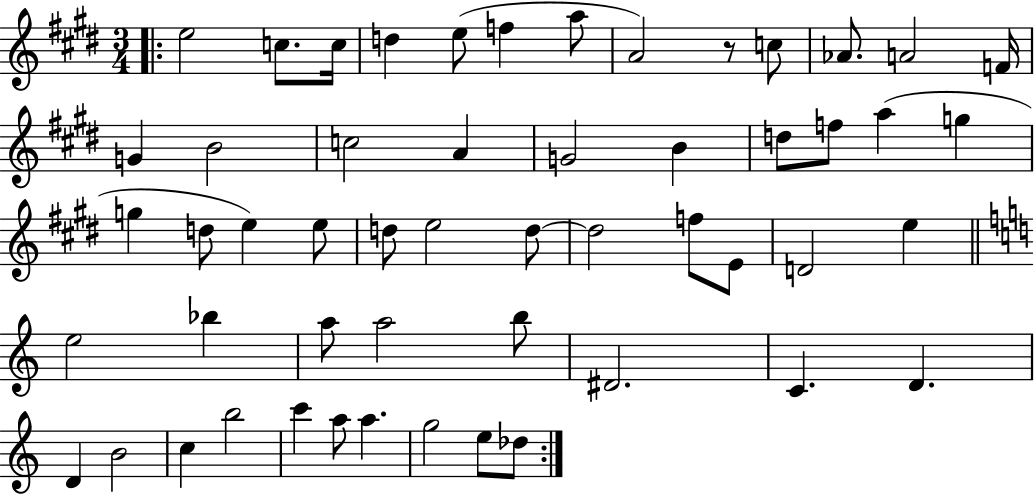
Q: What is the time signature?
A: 3/4